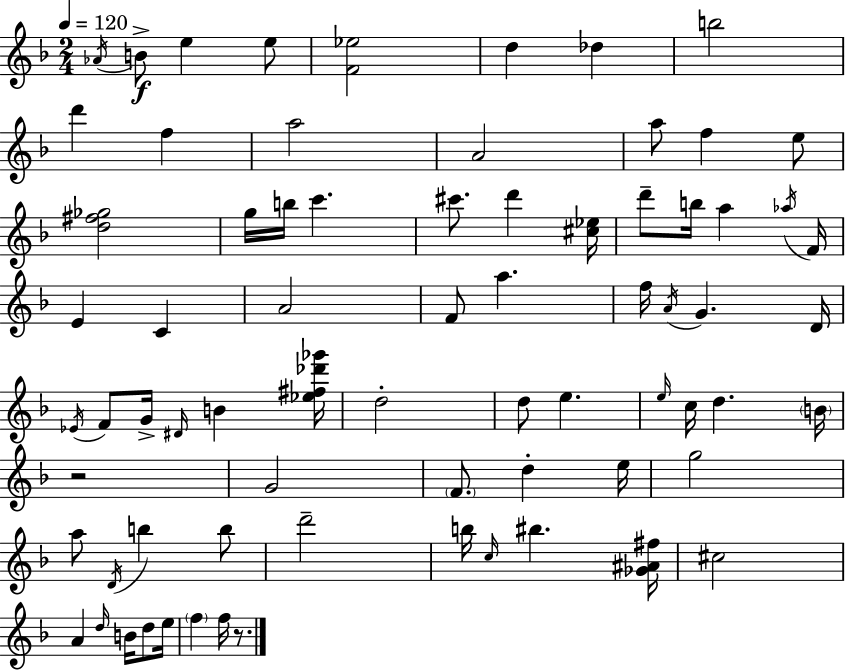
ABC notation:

X:1
T:
M:2/4
L:1/8
Q:1/4=120
K:F
{/_A/2} !f!!accent!=B e2 e | [F_e]4 | d2 _d2 | =b4 |
d'2 f2 | a4 | A4 | a f2 e |
[d^f_g]4 | g/2 =b/2 c'3 | ^c'3/2 d'2 [^c_e]/2 | !tenuto!d' =b/2 a2 {/_a/2} F/2 |
E2 C2 | A4 | F a3 | f/2 {/A/2} G3 D/2 |
{/_E/2} F !accent!G/2 {^D/2} =B2 [_e^f_d'_g']/2 | .d4 | d e3 | {e/2} c/2 d3 =B/2 |
z4 | G4 | F3/2 .d2 e/2 | g4 |
a {/D/2} =b2 =b | !tenuto!d'4 | =b/2 {c/2} ^b3 [_G^A^f]/2 | ^c4 |
A2 {d/2} =B/2 d e/2 | f2 f/2 z3/2 |]